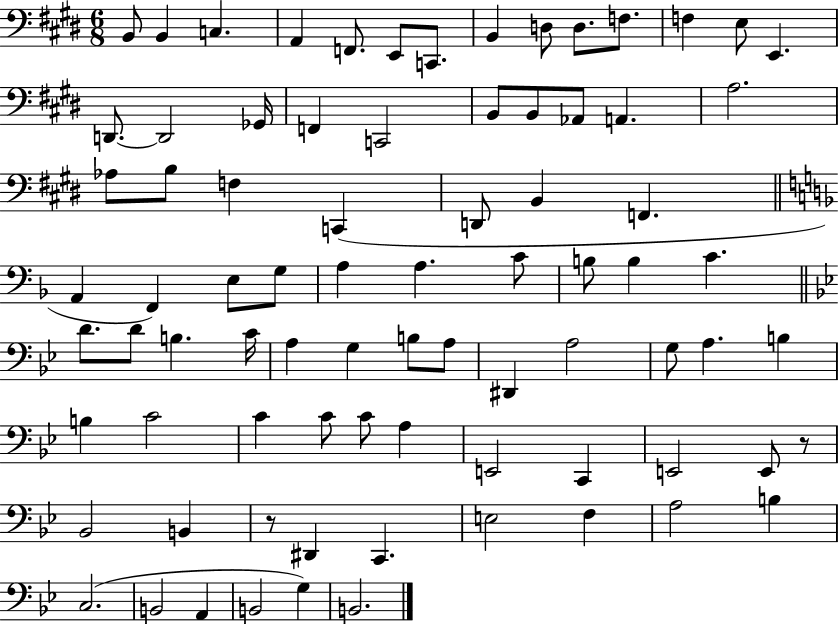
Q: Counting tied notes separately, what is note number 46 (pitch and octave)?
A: A3